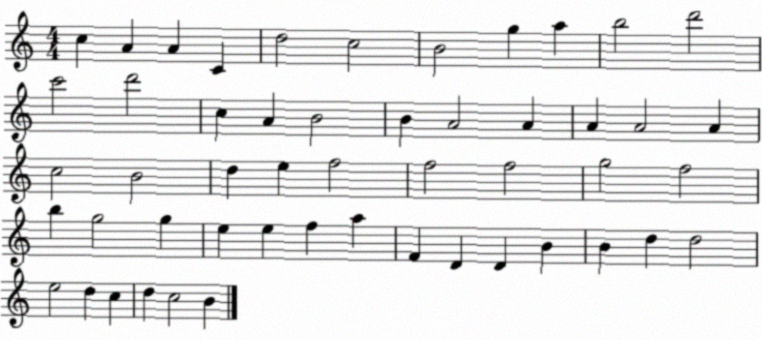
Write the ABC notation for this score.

X:1
T:
M:4/4
L:1/8
K:C
c2 A2 A2 C2 | d4 c4 | B4 g2 a2 | b4 d'4 |
c'4 d'4 | c2 A2 B4 | B2 A4 A2 | A2 A4 A2 |
c4 B4 | d2 e2 f4 | f4 f4 | g4 f4 |
b2 g4 g2 | e2 e2 f2 a2 | F2 D2 D2 B2 | B2 d2 d4 |
e4 d2 c2 | d2 c4 B2 |]